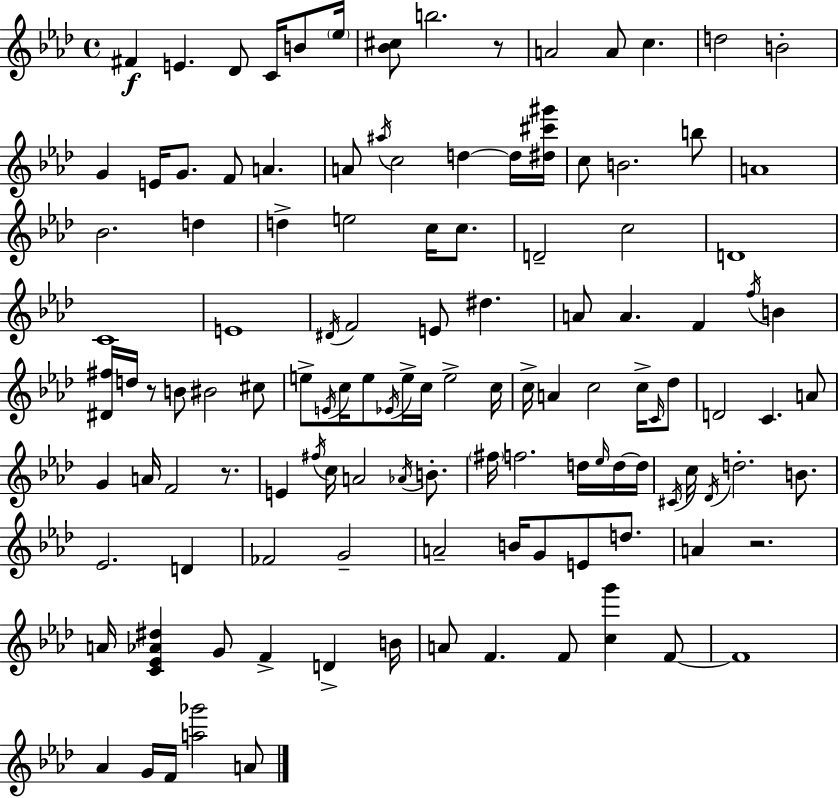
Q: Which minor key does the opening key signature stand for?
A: F minor